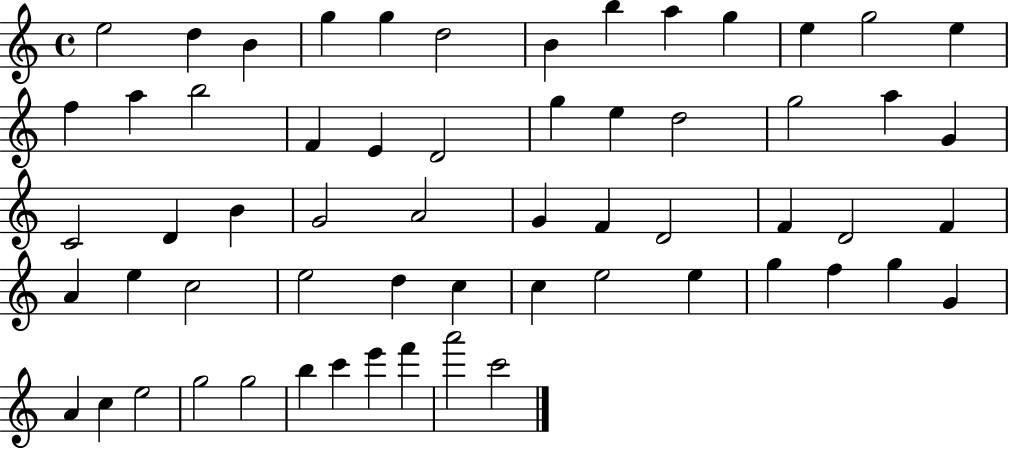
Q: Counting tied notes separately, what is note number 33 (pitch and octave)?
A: D4